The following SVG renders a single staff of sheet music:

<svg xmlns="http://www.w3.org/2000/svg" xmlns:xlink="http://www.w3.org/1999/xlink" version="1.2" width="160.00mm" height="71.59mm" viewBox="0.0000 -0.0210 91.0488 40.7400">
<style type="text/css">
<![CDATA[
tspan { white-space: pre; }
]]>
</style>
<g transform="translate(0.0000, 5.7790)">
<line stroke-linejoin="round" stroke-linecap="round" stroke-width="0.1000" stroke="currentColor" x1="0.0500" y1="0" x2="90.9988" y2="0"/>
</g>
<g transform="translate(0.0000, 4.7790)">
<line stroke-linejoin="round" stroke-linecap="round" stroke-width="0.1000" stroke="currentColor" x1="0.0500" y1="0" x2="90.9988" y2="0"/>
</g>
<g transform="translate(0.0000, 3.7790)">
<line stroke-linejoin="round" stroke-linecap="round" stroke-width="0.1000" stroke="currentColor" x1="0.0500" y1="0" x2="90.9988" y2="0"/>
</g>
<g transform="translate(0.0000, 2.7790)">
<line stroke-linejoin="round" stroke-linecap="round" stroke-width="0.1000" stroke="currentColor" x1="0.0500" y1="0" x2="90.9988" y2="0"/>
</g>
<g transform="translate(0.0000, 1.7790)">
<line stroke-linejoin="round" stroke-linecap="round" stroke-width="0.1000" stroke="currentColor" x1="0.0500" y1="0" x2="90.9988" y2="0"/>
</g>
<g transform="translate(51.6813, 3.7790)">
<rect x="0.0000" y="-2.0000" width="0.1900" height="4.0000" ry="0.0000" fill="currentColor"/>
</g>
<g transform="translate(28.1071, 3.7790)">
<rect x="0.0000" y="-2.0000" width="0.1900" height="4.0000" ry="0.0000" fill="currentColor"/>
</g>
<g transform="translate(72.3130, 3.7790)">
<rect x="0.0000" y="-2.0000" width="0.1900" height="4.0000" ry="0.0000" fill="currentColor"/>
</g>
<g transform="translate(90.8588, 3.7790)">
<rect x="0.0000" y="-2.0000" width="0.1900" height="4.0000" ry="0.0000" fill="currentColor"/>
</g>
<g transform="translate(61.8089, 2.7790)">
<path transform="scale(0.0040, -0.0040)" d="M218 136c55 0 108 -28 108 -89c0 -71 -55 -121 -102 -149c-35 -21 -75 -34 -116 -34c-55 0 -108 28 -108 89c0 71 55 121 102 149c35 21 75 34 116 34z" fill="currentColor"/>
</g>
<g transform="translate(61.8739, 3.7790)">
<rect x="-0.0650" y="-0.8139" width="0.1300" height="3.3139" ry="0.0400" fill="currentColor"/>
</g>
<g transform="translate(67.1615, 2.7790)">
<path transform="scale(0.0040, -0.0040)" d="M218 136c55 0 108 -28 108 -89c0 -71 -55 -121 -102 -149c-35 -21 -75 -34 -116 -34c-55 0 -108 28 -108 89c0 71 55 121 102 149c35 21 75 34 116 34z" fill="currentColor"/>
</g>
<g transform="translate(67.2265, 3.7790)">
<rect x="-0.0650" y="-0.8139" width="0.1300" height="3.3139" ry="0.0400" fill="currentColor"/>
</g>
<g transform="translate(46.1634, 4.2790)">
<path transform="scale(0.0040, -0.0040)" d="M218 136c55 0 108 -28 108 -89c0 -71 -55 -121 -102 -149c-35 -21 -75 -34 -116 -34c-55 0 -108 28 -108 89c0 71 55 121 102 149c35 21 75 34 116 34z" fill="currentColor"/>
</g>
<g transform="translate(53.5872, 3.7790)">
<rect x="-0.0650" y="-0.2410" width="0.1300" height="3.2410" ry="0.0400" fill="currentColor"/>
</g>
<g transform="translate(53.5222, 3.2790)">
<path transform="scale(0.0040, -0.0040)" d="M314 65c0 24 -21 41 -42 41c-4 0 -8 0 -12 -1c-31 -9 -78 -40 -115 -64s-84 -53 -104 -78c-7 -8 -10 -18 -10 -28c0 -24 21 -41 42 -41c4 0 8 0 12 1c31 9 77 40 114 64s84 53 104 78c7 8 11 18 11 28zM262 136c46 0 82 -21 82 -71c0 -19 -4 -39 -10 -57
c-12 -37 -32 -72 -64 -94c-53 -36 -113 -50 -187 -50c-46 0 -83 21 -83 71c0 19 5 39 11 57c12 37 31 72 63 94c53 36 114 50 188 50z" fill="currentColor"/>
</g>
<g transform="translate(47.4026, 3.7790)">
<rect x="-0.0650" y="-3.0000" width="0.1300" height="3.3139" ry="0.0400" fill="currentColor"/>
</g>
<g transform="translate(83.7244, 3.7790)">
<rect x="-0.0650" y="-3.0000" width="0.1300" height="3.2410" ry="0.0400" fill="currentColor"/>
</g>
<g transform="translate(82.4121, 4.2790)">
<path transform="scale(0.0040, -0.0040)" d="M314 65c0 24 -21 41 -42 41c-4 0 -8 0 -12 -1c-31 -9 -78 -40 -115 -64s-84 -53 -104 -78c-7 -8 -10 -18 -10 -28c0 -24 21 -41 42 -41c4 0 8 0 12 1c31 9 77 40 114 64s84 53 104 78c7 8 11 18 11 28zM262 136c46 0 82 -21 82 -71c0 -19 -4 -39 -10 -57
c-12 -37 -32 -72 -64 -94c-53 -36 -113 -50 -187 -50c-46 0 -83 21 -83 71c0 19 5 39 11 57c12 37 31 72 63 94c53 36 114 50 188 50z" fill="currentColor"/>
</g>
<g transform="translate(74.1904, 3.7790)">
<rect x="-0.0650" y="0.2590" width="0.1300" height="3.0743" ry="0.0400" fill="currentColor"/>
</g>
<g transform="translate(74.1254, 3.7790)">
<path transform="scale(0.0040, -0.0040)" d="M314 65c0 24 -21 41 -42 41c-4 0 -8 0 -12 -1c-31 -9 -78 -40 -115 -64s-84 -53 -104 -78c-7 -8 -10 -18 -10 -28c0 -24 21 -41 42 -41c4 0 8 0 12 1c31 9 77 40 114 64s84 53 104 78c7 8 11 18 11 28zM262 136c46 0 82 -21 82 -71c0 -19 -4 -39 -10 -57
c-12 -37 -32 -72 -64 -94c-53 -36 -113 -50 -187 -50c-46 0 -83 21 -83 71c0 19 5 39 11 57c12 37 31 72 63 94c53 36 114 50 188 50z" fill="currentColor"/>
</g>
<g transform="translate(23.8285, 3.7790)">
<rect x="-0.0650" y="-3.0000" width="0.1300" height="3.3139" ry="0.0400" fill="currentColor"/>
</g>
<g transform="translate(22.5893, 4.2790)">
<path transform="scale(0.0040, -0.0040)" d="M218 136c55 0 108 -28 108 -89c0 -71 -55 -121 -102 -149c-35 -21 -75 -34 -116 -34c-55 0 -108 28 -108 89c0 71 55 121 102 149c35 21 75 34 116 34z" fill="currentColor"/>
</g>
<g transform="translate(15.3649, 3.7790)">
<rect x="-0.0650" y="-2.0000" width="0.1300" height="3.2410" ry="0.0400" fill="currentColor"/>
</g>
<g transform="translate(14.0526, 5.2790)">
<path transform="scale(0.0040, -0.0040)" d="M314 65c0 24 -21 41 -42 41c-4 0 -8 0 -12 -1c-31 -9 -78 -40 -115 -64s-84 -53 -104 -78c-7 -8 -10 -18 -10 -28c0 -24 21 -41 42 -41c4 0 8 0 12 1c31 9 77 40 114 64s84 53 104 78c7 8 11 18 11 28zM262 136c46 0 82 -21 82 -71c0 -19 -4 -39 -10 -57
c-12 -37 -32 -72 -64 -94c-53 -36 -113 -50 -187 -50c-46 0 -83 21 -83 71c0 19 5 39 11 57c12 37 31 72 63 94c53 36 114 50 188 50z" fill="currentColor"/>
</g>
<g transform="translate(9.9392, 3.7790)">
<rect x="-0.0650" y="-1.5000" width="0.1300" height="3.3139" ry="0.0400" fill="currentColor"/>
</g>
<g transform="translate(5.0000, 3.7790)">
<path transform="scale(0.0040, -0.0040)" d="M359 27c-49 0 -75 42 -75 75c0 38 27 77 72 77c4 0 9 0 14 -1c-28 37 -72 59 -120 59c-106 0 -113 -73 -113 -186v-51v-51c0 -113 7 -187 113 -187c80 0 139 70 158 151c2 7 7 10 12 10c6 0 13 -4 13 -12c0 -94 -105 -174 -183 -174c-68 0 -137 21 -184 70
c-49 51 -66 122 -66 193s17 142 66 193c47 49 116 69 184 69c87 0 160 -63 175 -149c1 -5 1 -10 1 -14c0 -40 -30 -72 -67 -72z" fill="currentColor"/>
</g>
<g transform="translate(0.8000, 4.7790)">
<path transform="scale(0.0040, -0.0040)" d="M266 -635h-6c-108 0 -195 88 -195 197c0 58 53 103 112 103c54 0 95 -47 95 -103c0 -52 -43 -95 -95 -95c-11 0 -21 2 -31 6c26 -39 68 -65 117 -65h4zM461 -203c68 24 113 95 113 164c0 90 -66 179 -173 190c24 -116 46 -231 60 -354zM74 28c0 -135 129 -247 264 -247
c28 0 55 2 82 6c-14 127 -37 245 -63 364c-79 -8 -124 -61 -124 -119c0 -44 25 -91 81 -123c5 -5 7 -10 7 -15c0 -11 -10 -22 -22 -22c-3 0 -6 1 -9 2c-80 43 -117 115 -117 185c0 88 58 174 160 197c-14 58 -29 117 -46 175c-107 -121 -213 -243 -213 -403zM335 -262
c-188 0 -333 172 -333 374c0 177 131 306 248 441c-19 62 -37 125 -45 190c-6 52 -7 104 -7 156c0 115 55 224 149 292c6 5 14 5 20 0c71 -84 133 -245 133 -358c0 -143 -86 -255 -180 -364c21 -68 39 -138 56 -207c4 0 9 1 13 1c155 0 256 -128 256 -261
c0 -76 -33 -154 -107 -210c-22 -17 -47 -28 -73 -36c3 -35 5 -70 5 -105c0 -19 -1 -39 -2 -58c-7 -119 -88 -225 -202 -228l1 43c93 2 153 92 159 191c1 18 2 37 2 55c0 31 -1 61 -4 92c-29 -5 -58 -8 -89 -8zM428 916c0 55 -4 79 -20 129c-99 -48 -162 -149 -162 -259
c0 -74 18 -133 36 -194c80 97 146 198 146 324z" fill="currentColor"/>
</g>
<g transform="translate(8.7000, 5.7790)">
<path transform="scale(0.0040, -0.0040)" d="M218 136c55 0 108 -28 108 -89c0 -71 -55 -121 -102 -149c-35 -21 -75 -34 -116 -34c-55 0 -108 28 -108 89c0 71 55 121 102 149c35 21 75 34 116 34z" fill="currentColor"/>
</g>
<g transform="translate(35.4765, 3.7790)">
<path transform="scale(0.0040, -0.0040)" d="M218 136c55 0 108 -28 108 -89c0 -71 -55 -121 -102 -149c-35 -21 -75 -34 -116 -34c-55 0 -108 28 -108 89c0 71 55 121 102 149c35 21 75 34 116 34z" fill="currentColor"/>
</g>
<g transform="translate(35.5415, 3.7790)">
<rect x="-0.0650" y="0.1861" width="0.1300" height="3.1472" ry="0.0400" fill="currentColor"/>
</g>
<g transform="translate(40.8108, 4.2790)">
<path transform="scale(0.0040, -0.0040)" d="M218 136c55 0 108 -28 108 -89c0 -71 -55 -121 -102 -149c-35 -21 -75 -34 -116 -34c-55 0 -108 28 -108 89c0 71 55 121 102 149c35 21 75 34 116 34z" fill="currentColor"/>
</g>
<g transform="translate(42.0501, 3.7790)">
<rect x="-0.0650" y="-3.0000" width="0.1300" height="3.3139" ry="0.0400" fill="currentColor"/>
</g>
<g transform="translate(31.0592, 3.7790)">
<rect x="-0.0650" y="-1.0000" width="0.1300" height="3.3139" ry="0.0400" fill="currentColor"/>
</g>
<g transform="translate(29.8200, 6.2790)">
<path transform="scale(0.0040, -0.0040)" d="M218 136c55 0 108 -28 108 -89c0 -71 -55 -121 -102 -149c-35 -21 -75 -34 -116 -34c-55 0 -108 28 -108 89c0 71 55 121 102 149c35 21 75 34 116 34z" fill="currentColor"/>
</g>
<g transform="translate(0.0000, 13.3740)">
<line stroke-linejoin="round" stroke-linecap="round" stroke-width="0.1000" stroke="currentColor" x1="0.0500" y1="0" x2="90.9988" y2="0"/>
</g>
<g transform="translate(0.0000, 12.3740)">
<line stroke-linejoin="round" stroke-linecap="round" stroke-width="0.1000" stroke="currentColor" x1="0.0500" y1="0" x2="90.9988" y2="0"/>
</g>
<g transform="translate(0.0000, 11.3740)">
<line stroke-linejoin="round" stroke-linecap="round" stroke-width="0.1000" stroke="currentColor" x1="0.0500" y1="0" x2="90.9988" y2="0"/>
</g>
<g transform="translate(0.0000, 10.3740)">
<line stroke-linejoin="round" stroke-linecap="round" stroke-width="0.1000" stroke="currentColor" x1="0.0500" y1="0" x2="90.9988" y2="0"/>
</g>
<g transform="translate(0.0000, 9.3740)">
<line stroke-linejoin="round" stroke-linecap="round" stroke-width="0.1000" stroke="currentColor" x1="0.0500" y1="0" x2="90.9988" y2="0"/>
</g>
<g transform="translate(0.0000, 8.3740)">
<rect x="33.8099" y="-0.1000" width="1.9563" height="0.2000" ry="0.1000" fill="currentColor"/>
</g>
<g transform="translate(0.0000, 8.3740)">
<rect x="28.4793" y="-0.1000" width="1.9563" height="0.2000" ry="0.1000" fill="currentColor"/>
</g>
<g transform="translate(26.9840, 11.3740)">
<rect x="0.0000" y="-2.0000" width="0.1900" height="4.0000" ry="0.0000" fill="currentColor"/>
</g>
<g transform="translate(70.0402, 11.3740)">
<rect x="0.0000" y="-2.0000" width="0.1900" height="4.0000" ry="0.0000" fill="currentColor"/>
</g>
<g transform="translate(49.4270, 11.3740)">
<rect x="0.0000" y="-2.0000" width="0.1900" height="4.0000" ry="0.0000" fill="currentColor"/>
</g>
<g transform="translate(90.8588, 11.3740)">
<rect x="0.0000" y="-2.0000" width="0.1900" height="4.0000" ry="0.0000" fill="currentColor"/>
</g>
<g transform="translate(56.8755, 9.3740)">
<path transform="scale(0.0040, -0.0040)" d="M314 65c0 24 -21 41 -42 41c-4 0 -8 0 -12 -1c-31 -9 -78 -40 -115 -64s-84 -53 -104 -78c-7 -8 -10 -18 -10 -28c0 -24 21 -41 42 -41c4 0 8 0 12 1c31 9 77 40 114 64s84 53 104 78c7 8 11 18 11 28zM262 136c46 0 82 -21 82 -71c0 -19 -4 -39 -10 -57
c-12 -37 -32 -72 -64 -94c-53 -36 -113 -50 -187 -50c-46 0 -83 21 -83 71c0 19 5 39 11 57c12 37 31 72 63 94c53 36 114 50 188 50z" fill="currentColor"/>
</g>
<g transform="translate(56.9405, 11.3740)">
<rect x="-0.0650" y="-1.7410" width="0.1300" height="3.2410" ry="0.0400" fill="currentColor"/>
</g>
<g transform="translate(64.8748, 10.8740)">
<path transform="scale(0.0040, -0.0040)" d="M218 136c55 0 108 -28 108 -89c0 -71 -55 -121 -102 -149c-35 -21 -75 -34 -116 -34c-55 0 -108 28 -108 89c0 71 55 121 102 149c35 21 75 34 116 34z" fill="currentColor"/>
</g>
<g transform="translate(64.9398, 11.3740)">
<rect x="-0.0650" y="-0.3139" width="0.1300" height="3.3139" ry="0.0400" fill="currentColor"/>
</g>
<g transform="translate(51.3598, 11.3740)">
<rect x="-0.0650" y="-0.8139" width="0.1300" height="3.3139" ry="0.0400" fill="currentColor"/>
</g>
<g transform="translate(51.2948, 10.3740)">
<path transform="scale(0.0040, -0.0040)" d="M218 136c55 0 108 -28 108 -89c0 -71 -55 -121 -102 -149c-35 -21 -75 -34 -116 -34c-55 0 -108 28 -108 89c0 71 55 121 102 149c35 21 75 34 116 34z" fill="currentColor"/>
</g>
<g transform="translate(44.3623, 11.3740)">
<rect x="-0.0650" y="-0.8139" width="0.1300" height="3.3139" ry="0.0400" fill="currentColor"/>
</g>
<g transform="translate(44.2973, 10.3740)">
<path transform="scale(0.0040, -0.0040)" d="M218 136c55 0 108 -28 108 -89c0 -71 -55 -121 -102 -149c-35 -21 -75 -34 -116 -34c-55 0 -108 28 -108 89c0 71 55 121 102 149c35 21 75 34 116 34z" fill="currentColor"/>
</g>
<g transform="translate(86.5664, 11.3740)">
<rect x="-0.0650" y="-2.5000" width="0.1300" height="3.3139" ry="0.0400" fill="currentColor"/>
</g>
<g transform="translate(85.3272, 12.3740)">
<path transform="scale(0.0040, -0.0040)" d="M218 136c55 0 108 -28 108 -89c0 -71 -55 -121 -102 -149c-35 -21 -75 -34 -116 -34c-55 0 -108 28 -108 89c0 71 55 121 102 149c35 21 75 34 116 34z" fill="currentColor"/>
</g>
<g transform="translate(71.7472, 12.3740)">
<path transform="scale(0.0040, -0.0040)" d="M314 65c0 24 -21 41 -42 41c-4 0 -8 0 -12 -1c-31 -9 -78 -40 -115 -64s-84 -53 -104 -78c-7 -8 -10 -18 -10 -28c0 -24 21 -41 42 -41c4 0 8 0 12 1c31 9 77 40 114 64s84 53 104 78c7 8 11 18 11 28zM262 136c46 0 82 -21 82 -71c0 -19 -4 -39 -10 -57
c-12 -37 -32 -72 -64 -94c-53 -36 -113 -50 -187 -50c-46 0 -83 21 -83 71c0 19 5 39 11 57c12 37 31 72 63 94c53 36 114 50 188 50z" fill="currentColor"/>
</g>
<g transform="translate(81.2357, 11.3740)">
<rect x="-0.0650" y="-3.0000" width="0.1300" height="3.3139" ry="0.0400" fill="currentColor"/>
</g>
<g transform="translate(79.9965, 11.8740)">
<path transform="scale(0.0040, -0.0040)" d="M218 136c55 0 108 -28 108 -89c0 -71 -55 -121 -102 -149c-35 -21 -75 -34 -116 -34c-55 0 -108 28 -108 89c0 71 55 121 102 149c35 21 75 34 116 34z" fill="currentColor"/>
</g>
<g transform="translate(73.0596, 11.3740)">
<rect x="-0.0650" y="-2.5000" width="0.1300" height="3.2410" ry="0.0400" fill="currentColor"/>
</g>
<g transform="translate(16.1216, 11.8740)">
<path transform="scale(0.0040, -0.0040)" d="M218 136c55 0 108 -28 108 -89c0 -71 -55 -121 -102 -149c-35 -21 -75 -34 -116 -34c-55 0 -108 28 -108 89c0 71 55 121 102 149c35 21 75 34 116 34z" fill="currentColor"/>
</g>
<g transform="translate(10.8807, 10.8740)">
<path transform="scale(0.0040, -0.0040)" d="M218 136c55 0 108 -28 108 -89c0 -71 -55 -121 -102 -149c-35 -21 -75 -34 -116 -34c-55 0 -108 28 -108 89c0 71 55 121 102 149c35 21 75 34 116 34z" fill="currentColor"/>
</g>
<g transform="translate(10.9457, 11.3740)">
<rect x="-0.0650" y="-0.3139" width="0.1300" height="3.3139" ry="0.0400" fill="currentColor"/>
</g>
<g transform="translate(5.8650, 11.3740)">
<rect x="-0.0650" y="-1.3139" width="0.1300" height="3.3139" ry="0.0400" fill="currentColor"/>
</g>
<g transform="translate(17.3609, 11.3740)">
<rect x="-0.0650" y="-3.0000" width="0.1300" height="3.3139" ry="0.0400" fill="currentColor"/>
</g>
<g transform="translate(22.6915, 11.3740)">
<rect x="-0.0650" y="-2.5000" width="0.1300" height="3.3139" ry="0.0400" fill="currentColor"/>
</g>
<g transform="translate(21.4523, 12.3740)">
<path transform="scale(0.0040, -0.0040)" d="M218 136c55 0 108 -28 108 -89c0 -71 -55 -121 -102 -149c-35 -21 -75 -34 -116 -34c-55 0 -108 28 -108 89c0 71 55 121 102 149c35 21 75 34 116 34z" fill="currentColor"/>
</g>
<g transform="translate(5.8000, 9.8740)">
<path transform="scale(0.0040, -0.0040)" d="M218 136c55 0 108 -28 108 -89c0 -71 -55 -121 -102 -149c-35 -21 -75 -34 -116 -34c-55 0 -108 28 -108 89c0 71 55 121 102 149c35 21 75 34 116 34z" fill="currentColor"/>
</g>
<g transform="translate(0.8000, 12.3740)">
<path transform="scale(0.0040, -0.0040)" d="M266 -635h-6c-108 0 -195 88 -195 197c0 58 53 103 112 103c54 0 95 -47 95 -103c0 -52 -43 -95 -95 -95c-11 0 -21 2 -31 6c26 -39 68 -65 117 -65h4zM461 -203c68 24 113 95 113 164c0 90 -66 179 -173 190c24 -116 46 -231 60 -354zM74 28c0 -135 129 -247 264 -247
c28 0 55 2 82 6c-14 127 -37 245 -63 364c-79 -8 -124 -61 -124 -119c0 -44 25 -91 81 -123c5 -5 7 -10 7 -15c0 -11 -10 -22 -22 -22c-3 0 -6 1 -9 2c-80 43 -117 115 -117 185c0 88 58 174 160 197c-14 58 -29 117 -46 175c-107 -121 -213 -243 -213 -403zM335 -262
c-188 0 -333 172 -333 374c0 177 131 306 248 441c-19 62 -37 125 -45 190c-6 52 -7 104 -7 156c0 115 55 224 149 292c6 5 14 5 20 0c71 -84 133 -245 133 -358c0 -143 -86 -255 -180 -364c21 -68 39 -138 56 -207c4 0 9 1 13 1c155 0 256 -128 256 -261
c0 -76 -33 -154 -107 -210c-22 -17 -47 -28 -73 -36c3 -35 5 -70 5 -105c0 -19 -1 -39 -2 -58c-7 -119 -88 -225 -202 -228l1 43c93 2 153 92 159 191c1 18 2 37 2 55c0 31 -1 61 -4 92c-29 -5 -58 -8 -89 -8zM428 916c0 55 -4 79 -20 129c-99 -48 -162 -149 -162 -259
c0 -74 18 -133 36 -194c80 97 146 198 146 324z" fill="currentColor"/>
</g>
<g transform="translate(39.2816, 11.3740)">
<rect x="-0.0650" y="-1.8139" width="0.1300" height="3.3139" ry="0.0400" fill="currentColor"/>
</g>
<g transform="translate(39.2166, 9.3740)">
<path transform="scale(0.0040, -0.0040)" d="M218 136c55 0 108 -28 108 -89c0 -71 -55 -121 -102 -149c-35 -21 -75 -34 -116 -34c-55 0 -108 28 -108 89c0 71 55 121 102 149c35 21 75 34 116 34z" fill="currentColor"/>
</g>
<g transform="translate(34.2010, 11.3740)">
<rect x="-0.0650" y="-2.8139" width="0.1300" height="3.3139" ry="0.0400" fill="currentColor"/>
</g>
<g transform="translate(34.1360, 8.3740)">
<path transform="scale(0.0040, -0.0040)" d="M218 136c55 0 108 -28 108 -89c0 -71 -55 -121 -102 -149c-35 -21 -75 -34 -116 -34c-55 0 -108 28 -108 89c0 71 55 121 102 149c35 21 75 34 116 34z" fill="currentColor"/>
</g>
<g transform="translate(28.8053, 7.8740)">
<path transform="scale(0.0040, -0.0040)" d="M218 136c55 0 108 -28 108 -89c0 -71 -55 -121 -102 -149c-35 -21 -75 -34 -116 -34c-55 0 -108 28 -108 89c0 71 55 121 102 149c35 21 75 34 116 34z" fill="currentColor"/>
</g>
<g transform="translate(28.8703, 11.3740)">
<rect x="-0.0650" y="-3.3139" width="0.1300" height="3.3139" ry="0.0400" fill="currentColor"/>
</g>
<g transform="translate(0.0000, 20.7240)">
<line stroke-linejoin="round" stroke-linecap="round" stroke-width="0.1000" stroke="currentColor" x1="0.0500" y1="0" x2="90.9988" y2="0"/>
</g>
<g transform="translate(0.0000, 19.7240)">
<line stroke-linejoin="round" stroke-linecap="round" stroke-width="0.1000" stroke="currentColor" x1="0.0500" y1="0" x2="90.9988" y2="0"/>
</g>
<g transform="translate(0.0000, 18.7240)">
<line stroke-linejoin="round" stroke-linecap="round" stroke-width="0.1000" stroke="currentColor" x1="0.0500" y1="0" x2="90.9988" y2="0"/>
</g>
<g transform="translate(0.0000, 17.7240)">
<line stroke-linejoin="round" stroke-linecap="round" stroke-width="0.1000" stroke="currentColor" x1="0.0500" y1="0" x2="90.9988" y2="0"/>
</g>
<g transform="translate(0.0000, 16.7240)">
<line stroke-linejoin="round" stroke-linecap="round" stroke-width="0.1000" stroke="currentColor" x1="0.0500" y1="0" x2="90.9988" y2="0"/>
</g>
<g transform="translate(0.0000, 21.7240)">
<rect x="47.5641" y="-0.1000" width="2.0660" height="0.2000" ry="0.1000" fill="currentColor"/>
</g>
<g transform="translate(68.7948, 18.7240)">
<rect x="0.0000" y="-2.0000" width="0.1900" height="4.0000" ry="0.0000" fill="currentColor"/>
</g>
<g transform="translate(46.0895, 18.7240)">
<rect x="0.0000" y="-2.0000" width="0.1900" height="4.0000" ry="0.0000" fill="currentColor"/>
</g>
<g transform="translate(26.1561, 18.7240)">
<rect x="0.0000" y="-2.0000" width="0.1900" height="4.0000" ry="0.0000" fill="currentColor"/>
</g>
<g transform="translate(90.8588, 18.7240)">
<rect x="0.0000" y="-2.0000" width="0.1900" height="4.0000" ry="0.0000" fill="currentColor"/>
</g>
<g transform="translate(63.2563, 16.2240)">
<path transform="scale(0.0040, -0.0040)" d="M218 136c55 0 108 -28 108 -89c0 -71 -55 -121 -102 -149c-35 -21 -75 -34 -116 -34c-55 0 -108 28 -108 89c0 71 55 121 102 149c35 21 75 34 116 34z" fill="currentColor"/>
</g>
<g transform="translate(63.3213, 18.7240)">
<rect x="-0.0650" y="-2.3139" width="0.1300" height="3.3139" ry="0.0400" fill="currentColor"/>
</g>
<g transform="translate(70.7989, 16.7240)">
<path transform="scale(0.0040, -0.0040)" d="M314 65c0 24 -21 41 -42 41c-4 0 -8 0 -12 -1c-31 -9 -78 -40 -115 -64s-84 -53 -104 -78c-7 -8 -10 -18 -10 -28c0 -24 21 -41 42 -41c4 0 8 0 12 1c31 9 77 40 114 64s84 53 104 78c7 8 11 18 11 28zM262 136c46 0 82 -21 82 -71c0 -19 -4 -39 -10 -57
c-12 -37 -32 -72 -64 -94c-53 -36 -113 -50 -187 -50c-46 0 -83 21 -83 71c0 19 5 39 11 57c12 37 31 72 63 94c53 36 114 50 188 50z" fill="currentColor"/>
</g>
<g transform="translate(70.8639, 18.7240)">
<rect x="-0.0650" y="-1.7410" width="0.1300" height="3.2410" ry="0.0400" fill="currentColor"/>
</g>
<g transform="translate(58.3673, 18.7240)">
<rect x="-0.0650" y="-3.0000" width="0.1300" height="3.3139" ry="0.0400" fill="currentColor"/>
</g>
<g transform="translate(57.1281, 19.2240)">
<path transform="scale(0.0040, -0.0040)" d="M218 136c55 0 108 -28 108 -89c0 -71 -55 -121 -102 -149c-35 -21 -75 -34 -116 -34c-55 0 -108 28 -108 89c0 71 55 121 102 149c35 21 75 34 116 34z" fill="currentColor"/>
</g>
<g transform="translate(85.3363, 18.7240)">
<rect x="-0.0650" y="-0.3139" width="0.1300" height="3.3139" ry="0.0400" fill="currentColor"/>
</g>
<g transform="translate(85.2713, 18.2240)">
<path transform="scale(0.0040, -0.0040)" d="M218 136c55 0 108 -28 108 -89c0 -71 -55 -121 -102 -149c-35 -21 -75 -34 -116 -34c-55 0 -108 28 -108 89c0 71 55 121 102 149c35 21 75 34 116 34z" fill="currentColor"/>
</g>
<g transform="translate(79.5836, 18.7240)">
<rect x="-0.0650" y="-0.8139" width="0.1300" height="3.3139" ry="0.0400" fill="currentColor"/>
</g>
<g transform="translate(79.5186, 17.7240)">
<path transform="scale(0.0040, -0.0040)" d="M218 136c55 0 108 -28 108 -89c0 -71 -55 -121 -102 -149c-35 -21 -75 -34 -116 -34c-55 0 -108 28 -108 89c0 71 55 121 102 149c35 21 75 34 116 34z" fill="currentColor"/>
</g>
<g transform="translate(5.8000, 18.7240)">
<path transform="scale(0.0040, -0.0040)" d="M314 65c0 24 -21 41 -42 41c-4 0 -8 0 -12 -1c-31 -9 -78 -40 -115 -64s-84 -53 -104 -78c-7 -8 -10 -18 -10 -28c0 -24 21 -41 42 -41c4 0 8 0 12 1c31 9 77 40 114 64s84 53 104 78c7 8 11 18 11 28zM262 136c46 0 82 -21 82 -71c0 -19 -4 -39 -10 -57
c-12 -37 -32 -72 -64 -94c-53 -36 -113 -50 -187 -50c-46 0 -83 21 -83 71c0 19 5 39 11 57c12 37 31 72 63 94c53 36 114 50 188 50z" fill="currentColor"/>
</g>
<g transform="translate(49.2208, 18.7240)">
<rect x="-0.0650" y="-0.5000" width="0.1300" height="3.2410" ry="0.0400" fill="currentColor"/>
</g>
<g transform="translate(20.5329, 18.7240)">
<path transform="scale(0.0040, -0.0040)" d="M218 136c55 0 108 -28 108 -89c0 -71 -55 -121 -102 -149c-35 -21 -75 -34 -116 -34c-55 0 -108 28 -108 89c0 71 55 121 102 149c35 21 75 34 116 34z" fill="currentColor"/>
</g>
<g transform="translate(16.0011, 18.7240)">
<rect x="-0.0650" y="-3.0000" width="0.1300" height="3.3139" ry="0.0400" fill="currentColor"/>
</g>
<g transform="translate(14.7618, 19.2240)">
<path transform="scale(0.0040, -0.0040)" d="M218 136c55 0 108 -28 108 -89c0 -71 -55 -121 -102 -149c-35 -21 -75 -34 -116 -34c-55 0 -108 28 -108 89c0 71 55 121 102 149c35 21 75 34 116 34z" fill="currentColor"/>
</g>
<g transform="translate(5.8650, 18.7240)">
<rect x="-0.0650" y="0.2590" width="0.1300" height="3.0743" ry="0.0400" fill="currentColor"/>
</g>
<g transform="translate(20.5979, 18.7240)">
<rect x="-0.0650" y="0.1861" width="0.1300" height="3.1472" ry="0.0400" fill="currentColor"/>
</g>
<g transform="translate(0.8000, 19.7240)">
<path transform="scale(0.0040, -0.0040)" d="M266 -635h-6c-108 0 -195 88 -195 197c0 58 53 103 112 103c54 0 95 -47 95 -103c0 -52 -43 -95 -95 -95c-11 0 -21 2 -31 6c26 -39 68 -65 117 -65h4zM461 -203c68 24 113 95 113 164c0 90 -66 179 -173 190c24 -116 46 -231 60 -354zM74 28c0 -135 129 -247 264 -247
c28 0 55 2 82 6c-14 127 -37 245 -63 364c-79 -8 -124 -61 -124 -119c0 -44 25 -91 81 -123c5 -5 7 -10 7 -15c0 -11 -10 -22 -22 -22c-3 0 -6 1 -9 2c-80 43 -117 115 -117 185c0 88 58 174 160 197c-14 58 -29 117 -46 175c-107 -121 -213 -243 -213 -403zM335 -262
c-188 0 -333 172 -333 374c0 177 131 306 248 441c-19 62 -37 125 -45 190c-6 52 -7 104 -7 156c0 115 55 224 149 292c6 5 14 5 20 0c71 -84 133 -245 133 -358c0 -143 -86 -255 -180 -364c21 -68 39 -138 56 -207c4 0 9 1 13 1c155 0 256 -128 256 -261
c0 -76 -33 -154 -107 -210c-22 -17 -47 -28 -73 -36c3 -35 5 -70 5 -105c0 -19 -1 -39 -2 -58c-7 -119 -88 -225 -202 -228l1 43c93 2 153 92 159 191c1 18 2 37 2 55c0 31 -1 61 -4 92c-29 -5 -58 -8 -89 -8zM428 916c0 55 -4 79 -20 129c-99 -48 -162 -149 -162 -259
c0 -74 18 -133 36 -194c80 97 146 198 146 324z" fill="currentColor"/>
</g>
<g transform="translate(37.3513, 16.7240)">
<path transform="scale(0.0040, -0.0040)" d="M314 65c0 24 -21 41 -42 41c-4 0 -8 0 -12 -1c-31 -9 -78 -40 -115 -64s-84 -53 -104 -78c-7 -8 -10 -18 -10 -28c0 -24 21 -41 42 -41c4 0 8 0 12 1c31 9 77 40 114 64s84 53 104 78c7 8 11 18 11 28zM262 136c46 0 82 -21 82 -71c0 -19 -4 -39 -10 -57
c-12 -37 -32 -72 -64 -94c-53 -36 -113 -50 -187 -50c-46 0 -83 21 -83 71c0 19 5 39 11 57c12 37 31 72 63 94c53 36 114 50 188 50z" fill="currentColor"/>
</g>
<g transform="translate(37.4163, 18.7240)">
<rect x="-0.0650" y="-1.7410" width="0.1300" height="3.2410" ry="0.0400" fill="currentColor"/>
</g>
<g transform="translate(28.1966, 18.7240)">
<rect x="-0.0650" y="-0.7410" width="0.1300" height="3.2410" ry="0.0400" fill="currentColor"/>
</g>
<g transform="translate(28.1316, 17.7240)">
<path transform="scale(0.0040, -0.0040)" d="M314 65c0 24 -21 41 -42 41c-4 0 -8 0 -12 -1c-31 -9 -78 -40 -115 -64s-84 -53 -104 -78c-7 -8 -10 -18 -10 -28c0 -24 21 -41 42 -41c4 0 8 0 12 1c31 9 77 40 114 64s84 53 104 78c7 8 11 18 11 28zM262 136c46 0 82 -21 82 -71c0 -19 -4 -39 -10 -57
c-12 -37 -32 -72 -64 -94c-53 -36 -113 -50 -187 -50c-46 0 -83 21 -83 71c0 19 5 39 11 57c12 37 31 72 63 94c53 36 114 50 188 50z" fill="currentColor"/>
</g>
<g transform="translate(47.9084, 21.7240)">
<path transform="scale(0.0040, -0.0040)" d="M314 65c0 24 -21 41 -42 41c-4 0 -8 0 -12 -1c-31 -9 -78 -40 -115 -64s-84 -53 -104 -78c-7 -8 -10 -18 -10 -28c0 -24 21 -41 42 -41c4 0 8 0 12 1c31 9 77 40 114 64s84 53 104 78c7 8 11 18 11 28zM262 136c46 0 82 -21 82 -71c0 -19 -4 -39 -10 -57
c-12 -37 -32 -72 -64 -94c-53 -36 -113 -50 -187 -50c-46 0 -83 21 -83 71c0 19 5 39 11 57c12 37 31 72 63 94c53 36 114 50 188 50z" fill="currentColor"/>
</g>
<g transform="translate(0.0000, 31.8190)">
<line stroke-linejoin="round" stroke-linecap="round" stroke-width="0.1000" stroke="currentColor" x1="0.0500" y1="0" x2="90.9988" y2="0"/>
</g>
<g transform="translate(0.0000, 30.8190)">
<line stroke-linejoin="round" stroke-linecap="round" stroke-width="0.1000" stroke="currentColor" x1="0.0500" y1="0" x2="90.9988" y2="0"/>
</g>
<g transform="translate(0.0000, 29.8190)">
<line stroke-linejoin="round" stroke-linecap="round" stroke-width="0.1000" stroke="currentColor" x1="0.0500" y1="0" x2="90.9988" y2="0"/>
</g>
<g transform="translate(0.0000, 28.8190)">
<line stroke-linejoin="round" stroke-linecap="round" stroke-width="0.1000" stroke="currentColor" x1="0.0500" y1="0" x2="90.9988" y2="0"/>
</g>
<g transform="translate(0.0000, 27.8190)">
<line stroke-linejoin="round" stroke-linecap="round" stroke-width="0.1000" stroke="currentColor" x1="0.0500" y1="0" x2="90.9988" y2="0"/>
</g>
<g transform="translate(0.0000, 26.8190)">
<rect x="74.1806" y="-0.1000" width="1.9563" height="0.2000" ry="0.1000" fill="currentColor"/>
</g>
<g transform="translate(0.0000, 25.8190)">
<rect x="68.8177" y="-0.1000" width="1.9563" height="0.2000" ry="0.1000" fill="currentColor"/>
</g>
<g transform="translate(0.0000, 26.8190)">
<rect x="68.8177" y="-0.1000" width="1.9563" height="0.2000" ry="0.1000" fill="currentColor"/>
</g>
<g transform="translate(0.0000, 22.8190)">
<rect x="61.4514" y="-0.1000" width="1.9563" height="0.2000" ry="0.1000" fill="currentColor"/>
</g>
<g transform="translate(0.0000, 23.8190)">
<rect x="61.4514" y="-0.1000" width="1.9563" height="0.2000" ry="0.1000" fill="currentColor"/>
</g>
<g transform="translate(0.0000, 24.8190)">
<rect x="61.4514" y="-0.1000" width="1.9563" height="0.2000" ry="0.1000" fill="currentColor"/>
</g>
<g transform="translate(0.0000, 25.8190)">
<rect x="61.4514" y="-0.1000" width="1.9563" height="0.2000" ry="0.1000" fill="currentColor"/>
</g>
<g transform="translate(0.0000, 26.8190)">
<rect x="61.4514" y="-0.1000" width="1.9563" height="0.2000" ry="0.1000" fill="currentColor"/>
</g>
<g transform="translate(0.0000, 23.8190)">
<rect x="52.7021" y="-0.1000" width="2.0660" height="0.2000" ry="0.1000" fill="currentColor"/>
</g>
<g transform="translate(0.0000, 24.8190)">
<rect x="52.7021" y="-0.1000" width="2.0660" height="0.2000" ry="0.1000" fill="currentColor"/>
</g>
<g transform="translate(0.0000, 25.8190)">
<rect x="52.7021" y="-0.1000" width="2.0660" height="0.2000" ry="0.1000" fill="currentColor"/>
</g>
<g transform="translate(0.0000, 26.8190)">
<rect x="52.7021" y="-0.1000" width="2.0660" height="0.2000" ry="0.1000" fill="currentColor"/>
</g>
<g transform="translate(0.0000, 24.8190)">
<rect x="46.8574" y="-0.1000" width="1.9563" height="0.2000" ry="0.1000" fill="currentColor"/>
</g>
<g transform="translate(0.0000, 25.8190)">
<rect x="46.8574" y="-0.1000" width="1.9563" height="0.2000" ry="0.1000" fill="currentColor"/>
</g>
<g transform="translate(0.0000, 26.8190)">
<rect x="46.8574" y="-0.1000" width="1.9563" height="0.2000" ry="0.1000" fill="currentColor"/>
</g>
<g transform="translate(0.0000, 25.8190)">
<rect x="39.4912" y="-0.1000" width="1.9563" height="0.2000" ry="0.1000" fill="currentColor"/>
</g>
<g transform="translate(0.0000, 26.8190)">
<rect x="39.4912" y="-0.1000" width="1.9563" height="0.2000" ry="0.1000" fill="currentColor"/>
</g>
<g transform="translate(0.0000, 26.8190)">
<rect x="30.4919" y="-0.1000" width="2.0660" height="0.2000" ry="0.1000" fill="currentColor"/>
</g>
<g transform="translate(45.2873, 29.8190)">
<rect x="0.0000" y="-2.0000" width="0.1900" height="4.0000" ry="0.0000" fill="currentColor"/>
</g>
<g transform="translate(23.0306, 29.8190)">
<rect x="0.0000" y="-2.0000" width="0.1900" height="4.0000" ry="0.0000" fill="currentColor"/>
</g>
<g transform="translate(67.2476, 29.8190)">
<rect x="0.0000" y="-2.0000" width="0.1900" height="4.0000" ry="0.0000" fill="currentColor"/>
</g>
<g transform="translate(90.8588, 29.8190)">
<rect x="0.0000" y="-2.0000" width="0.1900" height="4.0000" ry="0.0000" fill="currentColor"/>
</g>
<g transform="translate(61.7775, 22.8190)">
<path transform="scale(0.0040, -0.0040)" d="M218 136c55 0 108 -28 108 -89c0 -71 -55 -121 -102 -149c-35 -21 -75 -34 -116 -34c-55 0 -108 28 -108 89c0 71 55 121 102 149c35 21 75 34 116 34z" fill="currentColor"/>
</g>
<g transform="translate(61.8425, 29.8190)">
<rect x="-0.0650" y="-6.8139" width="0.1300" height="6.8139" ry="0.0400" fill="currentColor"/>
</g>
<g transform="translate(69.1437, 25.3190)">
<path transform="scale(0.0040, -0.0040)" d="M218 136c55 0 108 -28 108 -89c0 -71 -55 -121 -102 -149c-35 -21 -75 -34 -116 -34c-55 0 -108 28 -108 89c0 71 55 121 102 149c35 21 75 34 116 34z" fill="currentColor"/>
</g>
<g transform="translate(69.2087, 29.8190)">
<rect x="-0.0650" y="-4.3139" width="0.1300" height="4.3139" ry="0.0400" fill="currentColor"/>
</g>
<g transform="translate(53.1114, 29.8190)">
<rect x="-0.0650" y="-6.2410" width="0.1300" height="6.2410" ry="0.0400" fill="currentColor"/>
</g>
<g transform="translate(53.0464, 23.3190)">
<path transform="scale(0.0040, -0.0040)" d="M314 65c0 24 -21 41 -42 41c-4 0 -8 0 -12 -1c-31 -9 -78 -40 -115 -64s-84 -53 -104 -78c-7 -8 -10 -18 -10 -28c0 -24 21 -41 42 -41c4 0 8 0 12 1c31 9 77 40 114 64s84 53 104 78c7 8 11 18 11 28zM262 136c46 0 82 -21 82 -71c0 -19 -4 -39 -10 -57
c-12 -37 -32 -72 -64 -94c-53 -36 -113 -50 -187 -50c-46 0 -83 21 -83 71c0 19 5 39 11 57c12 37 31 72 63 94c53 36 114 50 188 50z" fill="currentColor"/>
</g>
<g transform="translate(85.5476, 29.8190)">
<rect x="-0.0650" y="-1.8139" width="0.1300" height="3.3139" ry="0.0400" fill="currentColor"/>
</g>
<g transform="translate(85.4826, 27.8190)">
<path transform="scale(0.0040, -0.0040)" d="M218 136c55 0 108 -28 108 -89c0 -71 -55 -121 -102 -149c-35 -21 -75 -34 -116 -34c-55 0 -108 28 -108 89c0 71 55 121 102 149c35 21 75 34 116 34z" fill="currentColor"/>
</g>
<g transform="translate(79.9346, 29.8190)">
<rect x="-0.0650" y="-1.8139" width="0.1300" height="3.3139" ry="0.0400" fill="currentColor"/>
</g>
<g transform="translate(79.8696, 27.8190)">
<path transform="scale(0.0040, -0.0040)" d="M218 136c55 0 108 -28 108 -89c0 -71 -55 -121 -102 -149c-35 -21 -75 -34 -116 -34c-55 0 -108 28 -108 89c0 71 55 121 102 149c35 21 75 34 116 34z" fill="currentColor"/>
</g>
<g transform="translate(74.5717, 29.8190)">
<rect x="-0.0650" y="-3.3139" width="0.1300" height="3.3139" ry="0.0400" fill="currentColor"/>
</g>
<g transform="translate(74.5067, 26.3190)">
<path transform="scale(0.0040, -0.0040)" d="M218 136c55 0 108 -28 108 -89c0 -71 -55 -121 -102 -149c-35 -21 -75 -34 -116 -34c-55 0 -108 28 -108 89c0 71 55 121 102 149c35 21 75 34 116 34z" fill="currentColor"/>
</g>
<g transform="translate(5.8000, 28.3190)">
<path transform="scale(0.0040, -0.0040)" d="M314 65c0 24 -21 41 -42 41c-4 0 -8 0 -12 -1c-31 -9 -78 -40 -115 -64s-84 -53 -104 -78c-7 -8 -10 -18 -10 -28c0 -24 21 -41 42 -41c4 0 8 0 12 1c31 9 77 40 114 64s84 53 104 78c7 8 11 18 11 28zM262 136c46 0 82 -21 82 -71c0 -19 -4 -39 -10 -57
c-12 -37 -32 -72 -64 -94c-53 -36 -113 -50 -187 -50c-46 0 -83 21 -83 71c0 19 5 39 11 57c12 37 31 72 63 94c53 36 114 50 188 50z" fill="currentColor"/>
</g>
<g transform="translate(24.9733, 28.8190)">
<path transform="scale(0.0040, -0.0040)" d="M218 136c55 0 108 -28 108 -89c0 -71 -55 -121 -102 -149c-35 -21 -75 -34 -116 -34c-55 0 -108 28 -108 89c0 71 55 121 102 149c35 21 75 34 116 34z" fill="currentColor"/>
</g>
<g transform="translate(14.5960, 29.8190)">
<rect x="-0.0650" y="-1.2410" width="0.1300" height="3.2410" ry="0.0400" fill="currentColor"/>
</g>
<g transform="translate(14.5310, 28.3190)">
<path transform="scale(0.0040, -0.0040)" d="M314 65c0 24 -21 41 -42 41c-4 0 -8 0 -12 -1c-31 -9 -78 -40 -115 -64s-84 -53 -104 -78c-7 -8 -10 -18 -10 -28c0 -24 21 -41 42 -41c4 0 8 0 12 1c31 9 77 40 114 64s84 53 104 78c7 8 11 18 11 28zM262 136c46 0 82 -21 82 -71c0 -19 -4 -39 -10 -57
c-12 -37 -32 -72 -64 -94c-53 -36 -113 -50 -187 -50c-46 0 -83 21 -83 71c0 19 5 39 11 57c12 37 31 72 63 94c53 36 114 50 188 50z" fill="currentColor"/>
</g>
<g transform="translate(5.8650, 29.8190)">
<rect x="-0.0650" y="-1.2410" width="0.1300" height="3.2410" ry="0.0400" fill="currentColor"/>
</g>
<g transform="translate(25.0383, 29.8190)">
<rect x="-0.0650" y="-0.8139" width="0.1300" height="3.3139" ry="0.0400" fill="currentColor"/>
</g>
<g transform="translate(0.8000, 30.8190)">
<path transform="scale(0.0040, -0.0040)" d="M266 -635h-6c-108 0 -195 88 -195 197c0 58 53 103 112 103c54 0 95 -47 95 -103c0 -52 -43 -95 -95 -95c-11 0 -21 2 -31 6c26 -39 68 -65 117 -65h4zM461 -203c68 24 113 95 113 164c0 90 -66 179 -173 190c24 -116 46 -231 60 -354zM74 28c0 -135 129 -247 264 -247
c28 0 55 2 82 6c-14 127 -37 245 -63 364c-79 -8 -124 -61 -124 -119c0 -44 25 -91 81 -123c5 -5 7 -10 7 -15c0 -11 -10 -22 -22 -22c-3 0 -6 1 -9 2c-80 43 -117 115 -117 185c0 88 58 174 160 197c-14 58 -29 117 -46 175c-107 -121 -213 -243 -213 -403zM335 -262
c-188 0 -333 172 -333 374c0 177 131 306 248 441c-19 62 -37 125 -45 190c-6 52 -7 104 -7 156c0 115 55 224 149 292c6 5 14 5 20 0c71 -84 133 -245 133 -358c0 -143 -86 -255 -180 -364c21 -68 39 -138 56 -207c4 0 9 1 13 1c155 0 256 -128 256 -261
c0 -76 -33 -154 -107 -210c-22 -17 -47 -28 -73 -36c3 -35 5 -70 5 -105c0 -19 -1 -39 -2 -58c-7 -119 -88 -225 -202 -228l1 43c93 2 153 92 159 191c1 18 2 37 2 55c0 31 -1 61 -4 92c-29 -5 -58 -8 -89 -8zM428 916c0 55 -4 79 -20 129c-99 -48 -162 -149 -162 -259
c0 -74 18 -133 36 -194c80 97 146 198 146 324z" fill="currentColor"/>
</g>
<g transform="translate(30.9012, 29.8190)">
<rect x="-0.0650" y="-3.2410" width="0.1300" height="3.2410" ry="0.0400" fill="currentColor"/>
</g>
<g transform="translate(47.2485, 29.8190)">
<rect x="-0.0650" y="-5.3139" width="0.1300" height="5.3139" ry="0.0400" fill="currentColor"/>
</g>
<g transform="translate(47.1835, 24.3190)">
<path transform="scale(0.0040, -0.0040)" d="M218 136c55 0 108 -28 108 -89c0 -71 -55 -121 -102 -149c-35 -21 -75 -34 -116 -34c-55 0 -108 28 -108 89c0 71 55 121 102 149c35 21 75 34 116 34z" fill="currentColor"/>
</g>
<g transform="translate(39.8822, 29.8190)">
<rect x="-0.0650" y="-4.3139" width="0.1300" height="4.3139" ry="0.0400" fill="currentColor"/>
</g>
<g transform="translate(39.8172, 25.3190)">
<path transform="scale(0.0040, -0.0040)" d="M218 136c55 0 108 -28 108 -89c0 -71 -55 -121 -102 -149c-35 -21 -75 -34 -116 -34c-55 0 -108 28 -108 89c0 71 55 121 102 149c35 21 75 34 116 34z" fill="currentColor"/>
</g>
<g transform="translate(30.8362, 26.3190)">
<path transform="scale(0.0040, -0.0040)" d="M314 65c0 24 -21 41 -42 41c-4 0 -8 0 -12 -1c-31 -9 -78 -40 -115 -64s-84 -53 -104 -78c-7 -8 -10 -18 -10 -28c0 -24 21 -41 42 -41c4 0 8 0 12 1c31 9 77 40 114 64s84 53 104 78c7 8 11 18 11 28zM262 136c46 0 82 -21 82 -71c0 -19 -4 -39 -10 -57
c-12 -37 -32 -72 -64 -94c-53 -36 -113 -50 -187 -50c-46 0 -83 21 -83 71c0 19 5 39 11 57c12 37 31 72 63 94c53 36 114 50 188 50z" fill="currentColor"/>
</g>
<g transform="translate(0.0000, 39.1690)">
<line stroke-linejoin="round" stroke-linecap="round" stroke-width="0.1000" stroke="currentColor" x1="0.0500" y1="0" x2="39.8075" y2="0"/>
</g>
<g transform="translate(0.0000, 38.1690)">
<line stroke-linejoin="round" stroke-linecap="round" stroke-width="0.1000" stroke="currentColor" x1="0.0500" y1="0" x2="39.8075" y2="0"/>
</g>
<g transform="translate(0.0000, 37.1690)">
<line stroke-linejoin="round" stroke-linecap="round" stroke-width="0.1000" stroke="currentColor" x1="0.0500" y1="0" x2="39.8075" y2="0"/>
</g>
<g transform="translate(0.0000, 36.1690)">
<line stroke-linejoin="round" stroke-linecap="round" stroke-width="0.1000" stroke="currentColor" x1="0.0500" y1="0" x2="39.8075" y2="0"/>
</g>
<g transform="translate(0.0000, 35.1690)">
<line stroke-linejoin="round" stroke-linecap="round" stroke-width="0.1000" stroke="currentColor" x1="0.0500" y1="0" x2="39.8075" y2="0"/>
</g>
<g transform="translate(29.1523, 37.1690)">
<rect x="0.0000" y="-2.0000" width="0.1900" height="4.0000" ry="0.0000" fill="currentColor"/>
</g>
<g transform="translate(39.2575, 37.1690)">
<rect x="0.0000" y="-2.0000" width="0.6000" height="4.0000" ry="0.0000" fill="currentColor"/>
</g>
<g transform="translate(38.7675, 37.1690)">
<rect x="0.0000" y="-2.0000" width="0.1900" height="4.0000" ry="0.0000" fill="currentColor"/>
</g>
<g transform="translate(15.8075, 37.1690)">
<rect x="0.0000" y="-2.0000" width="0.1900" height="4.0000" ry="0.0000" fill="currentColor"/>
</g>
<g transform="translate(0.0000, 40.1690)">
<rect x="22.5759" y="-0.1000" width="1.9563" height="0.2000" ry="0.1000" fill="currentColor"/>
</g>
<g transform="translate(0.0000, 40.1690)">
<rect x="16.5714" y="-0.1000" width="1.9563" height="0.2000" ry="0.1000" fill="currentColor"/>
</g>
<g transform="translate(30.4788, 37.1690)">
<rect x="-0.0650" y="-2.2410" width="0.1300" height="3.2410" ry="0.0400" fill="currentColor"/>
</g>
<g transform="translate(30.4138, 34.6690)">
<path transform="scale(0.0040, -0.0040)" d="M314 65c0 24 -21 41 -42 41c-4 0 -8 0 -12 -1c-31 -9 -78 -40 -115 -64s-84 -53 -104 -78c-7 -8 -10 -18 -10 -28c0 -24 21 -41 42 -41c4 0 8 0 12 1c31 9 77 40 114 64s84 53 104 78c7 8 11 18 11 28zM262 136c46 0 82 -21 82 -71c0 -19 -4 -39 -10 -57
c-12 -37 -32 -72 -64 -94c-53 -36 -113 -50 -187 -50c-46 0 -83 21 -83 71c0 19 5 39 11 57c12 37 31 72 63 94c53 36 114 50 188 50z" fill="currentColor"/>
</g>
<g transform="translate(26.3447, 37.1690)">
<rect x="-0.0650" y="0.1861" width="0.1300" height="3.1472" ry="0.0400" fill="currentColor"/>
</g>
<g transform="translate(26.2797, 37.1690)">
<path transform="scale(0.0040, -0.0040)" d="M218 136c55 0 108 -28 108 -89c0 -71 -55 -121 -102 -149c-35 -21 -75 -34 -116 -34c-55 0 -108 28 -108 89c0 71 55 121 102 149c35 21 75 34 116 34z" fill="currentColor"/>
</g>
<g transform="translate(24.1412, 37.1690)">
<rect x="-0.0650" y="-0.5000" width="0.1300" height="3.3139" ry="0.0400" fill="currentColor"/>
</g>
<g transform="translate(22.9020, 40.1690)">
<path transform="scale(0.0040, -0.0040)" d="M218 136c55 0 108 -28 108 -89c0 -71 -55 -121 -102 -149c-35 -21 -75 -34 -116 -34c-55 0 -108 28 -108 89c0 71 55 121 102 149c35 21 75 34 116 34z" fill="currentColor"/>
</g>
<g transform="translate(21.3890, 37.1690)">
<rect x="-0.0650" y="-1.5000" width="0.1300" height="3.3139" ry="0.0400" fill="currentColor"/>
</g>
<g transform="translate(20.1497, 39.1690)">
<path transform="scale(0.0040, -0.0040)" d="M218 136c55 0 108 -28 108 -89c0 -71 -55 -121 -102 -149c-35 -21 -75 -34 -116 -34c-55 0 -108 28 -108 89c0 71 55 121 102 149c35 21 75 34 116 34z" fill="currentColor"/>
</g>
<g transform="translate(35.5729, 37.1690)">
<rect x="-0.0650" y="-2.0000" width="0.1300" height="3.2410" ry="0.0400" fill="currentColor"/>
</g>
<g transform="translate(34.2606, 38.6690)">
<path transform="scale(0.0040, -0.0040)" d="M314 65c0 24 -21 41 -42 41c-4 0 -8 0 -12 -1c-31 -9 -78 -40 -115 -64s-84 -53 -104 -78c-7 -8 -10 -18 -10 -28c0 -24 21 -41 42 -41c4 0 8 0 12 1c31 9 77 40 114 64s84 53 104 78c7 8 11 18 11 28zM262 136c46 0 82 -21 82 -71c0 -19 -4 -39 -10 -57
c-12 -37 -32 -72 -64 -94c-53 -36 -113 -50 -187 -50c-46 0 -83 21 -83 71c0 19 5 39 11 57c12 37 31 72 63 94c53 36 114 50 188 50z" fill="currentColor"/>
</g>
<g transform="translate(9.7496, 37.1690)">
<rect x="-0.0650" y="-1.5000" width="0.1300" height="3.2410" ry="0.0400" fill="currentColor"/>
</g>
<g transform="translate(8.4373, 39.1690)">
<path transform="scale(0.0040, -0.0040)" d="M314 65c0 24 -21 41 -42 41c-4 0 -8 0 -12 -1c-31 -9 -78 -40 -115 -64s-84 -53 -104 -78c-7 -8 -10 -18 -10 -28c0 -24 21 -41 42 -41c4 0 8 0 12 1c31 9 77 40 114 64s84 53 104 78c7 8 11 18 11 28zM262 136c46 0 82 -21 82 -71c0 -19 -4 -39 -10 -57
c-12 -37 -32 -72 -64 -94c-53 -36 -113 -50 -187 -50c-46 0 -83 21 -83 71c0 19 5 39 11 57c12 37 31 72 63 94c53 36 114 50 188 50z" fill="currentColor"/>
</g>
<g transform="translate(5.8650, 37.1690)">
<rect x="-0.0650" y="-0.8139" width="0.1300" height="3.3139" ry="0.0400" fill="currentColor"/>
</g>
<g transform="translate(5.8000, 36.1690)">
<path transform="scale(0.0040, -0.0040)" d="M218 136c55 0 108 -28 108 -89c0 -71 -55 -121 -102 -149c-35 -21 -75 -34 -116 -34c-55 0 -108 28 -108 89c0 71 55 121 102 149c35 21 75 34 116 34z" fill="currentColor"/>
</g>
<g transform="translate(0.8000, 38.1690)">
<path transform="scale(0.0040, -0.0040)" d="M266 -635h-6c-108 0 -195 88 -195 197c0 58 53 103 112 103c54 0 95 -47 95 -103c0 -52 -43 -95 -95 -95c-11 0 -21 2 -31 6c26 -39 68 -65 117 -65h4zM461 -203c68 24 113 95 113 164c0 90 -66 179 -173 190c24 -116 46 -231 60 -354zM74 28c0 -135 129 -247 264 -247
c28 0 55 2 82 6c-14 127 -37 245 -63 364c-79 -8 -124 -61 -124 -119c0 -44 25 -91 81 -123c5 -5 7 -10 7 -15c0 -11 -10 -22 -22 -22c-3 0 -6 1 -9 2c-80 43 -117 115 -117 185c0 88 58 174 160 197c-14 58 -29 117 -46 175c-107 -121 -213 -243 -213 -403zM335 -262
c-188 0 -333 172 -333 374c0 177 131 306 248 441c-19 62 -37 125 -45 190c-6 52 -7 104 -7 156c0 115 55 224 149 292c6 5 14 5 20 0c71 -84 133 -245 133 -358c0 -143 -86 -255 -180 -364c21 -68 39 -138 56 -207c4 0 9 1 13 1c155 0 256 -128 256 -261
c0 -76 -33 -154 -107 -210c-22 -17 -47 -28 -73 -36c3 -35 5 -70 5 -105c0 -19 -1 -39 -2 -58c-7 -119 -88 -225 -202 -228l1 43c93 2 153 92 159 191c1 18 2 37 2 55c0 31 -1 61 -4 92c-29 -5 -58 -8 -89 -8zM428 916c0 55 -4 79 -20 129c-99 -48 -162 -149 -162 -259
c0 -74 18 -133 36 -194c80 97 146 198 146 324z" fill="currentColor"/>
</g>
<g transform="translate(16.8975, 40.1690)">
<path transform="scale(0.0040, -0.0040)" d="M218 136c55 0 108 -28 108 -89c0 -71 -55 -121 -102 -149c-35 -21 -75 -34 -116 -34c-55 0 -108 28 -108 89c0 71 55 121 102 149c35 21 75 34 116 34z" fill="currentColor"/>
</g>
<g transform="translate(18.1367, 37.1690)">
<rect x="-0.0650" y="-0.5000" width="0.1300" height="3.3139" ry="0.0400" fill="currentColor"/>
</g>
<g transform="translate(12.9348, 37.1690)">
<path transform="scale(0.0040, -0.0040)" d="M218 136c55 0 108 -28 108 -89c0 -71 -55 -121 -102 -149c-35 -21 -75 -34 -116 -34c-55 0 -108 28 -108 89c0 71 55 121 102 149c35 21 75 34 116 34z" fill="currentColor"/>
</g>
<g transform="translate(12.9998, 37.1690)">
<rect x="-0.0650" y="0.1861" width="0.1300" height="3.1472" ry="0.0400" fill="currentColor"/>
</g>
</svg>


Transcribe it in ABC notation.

X:1
T:
M:C
L:1/8
K:C
E2 F4 A2 | D2 B2 A2 A2 | c4 d2 d2 | B4 A4 |
e2 c2 A2 G2 | b2 a2 f2 d2 | d2 f4 c2 | G4 A2 G2 |
B4 A2 B2 | d4 f4 | C4 A2 g2 | f4 d2 c2 |
e4 e4 | d2 b4 d'2 | f'2 a'4 b'2 | d'2 b2 f2 f2 |
d2 E4 B2 | C2 E2 C2 B2 | g4 F4 |]